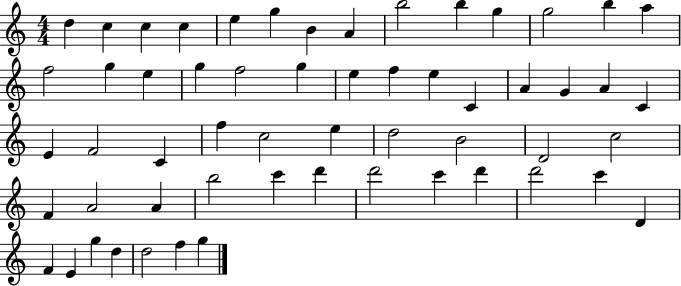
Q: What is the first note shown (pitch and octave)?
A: D5